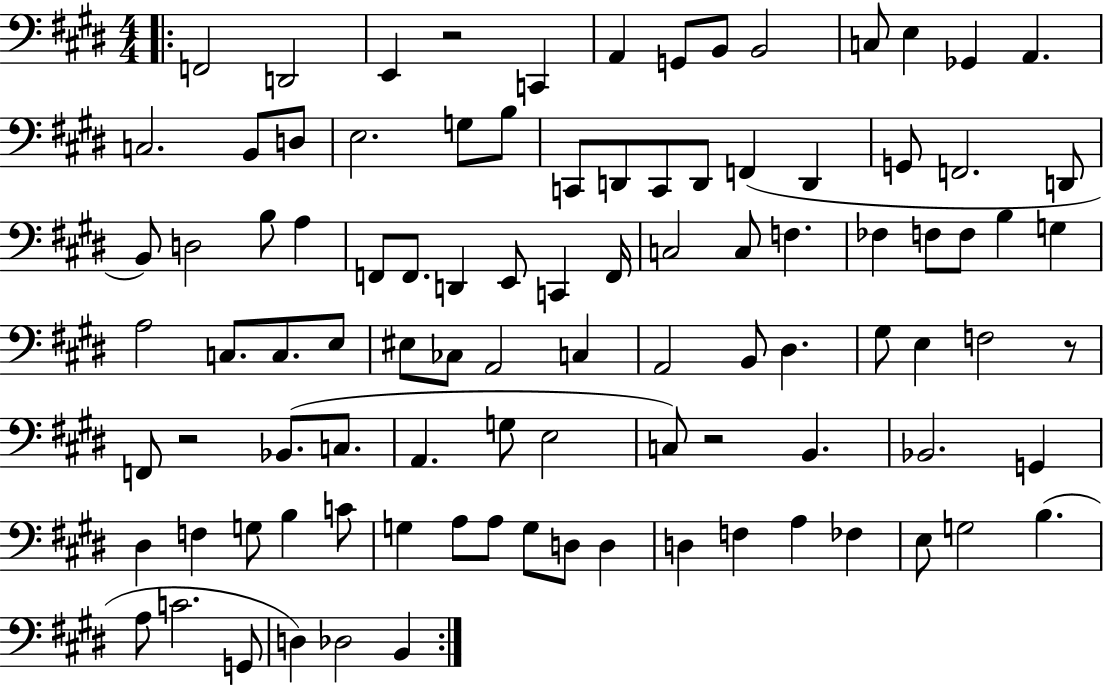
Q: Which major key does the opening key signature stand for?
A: E major